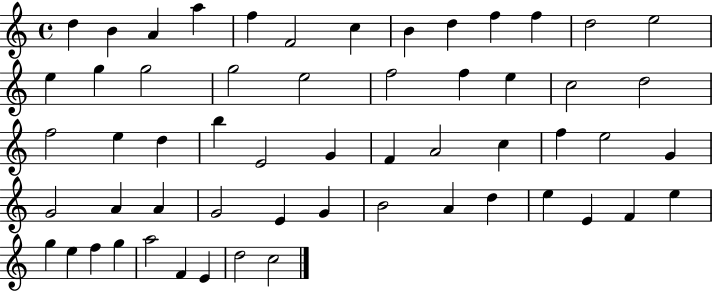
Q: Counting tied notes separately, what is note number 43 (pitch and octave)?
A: A4